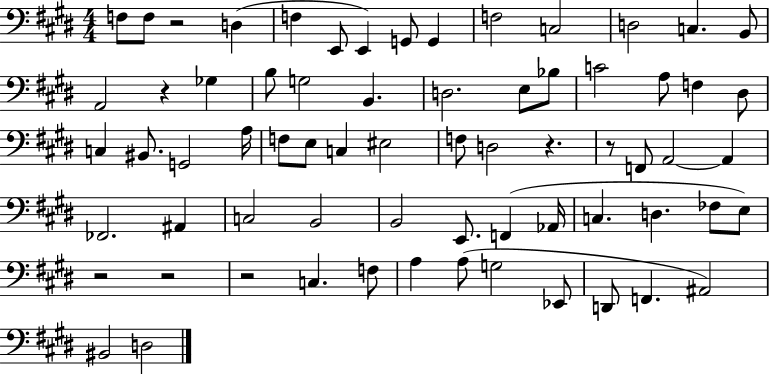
{
  \clef bass
  \numericTimeSignature
  \time 4/4
  \key e \major
  f8 f8 r2 d4( | f4 e,8 e,4) g,8 g,4 | f2 c2 | d2 c4. b,8 | \break a,2 r4 ges4 | b8 g2 b,4. | d2. e8 bes8 | c'2 a8 f4 dis8 | \break c4 bis,8. g,2 a16 | f8 e8 c4 eis2 | f8 d2 r4. | r8 f,8 a,2~ a,4 | \break fes,2. ais,4 | c2 b,2 | b,2 e,8. f,4( aes,16 | c4. d4. fes8 e8) | \break r2 r2 | r2 c4. f8 | a4 a8( g2 ees,8 | d,8 f,4. ais,2) | \break bis,2 d2 | \bar "|."
}